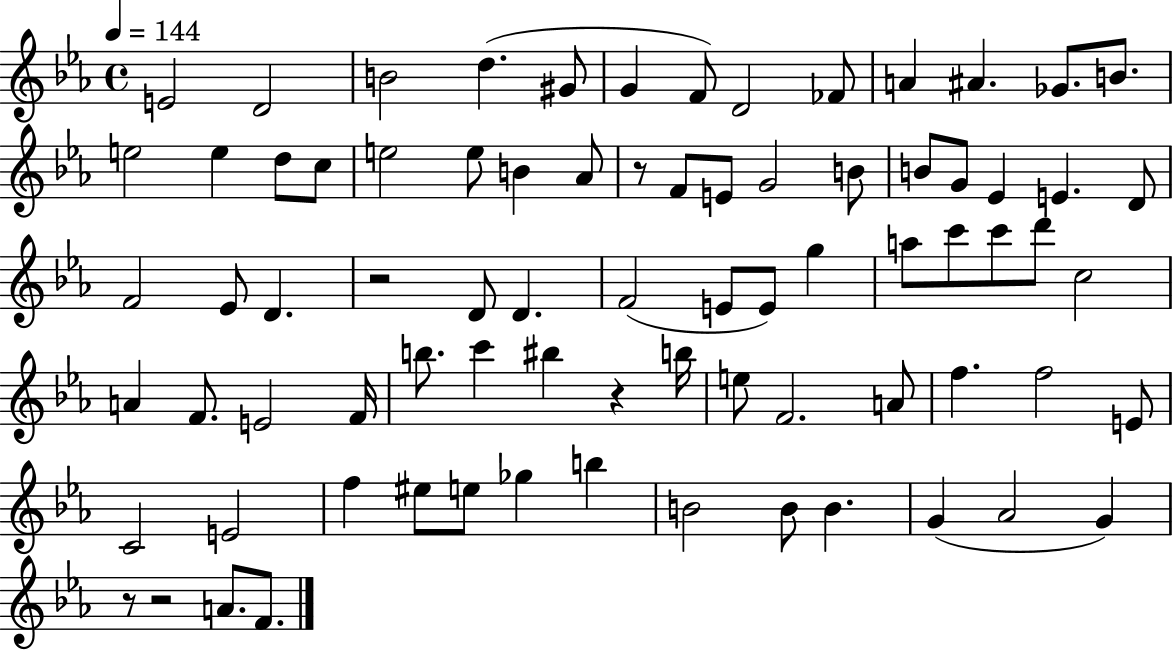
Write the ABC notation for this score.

X:1
T:
M:C
L:1/8
Q:1/4=144
K:Eb
=E4 D4 | =B4 (d3 ^G | G2 F) D4 _F | =A2 ^A3 _G3/2 =B3/2 |
=e4 =e2 d c | =e4 =e =B2 A | z F =E G4 =B | =B G E2 =E3 D |
F4 E D3 | z4 D D3 | (F4 =E =E) g2 | =a c' c' d' c4 |
=A2 F3/2 =E4 F/2 | =b3/2 c'2 ^b2 z2 =b/2 | =e F6 =A | f3 f4 =E |
C4 =E4 | f2 ^e =e _g2 =b2 | =B4 =B =B3 | (G2 A4 G2) |
z z4 =A3/2 F3/2 |]